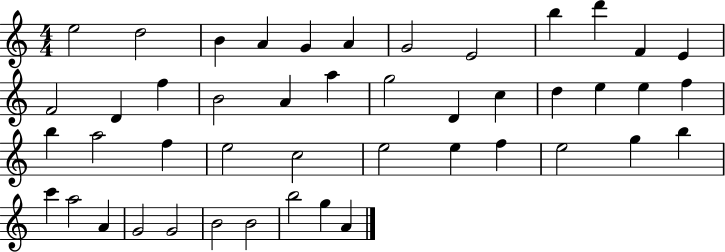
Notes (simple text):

E5/h D5/h B4/q A4/q G4/q A4/q G4/h E4/h B5/q D6/q F4/q E4/q F4/h D4/q F5/q B4/h A4/q A5/q G5/h D4/q C5/q D5/q E5/q E5/q F5/q B5/q A5/h F5/q E5/h C5/h E5/h E5/q F5/q E5/h G5/q B5/q C6/q A5/h A4/q G4/h G4/h B4/h B4/h B5/h G5/q A4/q